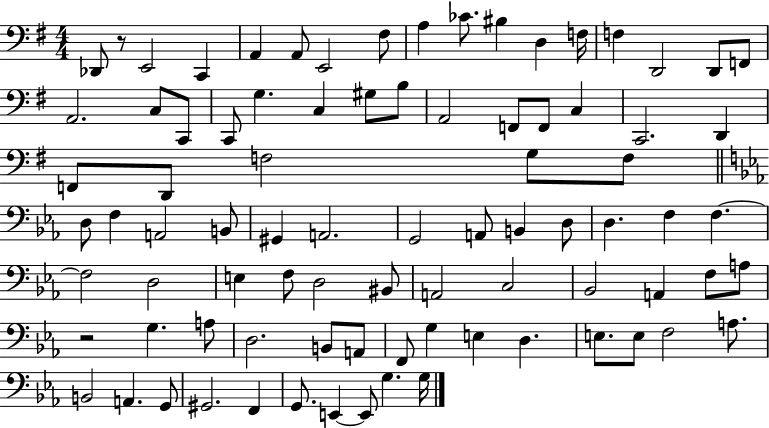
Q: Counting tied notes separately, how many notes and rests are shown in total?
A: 85